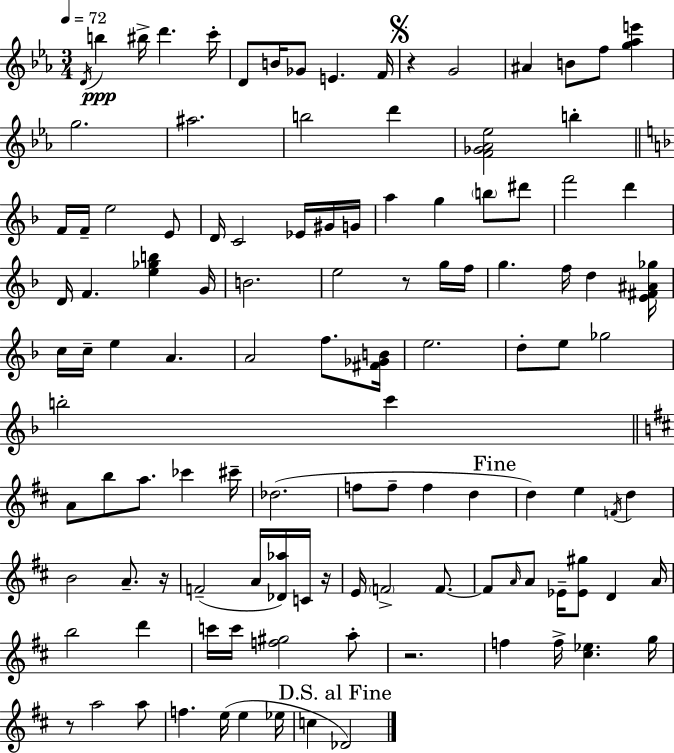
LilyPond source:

{
  \clef treble
  \numericTimeSignature
  \time 3/4
  \key c \minor
  \tempo 4 = 72
  \acciaccatura { d'16 }\ppp b''4 bis''16-> d'''4. c'''16-. | d'8 b'16 ges'8 e'4. f'16 | \mark \markup { \musicglyph "scripts.segno" } r4 g'2 | ais'4 b'8 f''8 <g'' aes'' e'''>4 | \break g''2. | ais''2. | b''2 d'''4 | <f' ges' aes' ees''>2 b''4-. | \break \bar "||" \break \key d \minor f'16 f'16-- e''2 e'8 | d'16 c'2 ees'16 gis'16 g'16 | a''4 g''4 \parenthesize b''8 dis'''8 | f'''2 d'''4 | \break d'16 f'4. <e'' ges'' b''>4 g'16 | b'2. | e''2 r8 g''16 f''16 | g''4. f''16 d''4 <e' fis' ais' ges''>16 | \break c''16 c''16-- e''4 a'4. | a'2 f''8. <fis' ges' b'>16 | e''2. | d''8-. e''8 ges''2 | \break b''2-. c'''4 | \bar "||" \break \key b \minor a'8 b''8 a''8. ces'''4 cis'''16-- | des''2.( | f''8 f''8-- f''4 d''4 | \once \override Score.RehearsalMark.break-visibility = #begin-of-line-invisible \once \override Score.RehearsalMark.self-alignment-X = #RIGHT \mark "Fine" d''4) e''4 \acciaccatura { f'16 } d''4 | \break b'2 a'8.-- r16 | f'2--( a'16 <des' aes''>16) c'16 r16 | e'16 \parenthesize f'2-> f'8.~ | f'8 \grace { a'16 } a'8 ees'16-- <ees' gis''>8 d'4 a'16 | \break b''2 d'''4 | c'''16 c'''16 <f'' gis''>2 a''8-. | r2. | f''4 f''16-> <cis'' ees''>4. g''16 | \break r8 a''2 a''8 | f''4. e''16( e''4 ees''16 | c''4 des'2) | \once \override Score.RehearsalMark.break-visibility = #begin-of-line-invisible \once \override Score.RehearsalMark.self-alignment-X = #RIGHT \mark "D.S. al Fine" \bar "|."
}